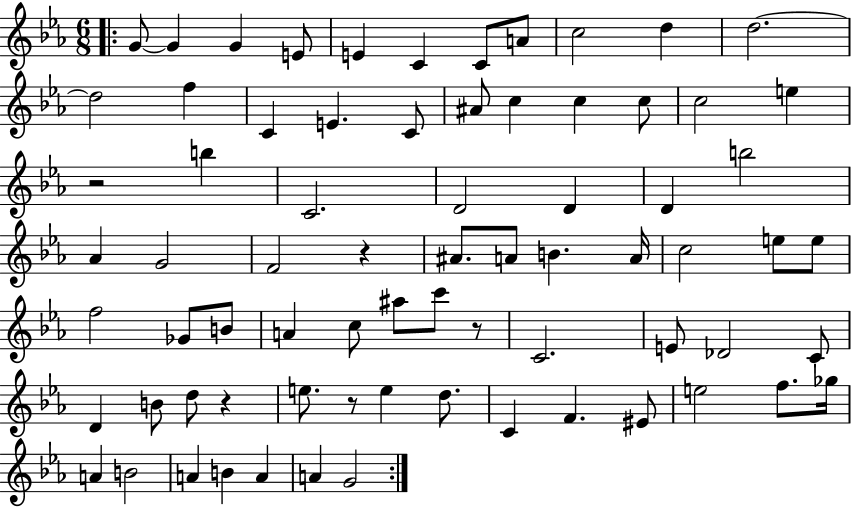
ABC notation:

X:1
T:
M:6/8
L:1/8
K:Eb
|: G- G2 G2 =E | =E2 C2 C =A | c4 d2 | d6- |
d4 f2 | C2 =E3 C | ^A c2 c2 c | c4 =e2 |
z4 =b2 | C6 | D4 D2 | D2 =b4 |
A2 G4 | F4 z2 | ^A3/2 =A =B3 =A/2 | c4 =e =e |
f4 _G =B | =A2 c ^a c' z | C6 | =E _D4 C |
D2 =B d z2 | =e3/2 z =e2 d3/2 | C2 F3 ^E | =e4 f3/2 _g/2 |
=A2 =B4 | =A2 =B2 =A2 | =A2 G4 :|